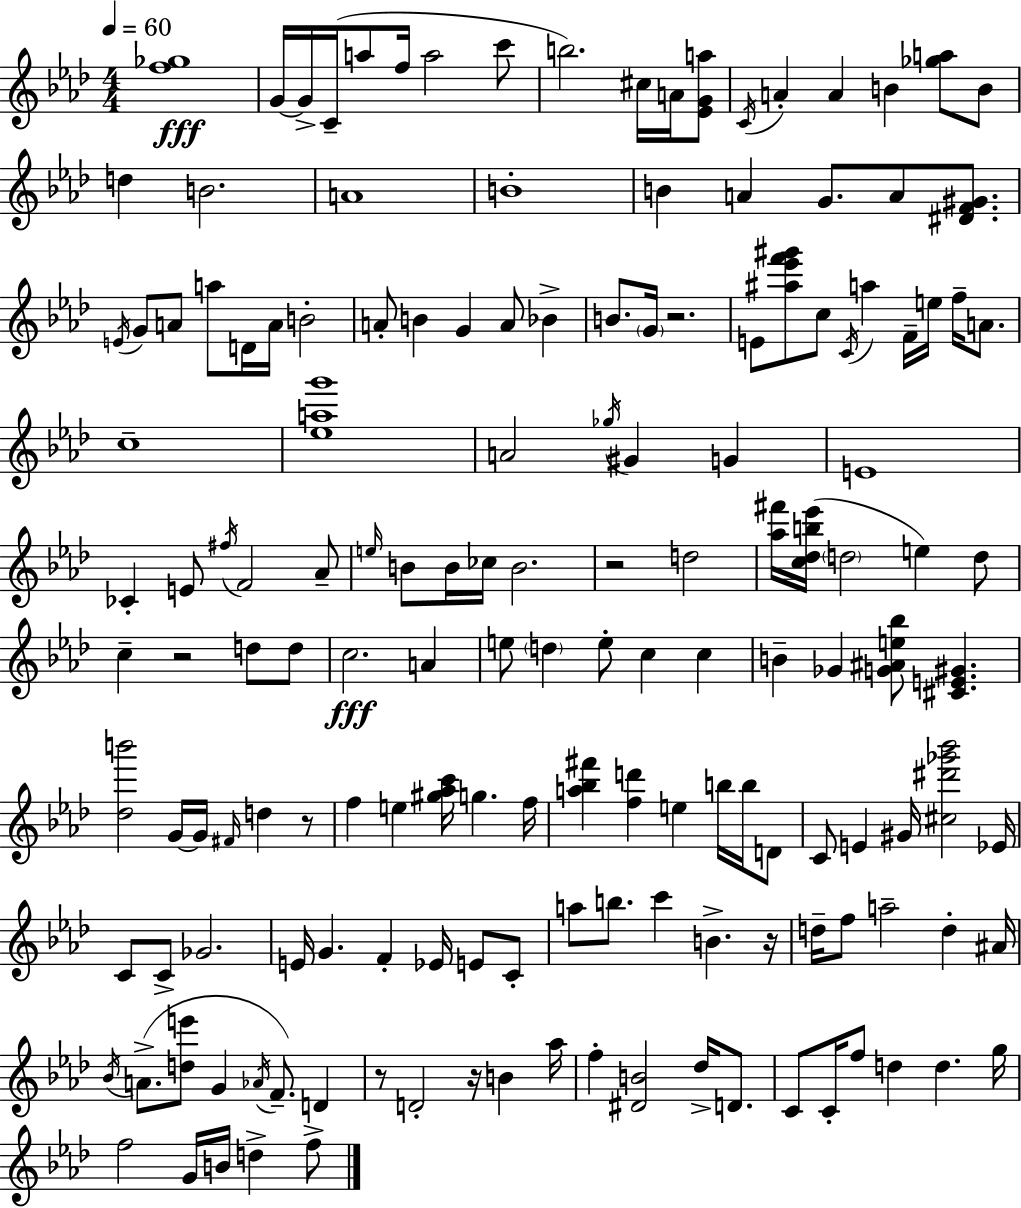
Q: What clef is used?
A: treble